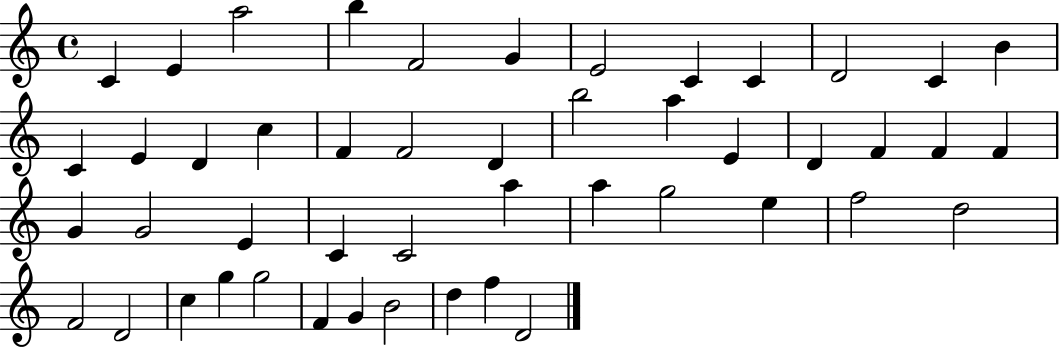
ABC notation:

X:1
T:
M:C
L:1/8
K:C
C2 E2 a4 | b2 F4 G2 | E4 C2 C2 | D4 C2 B2 |
C2 E2 D2 c2 | F2 F4 D2 | b4 a2 E2 | D2 F2 F2 F2 |
G2 G4 E2 | C2 C4 a2 | a2 g4 e2 | f4 d4 |
F4 D4 | c2 g2 g4 | F2 G2 B4 | d2 f2 D4 |]